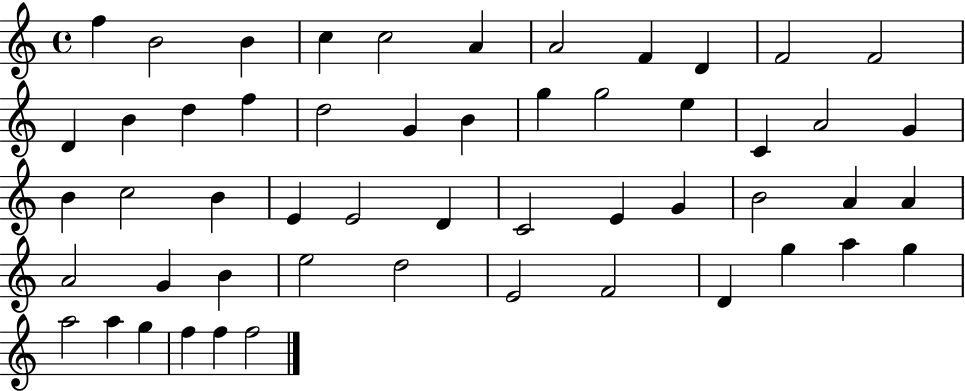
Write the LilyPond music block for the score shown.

{
  \clef treble
  \time 4/4
  \defaultTimeSignature
  \key c \major
  f''4 b'2 b'4 | c''4 c''2 a'4 | a'2 f'4 d'4 | f'2 f'2 | \break d'4 b'4 d''4 f''4 | d''2 g'4 b'4 | g''4 g''2 e''4 | c'4 a'2 g'4 | \break b'4 c''2 b'4 | e'4 e'2 d'4 | c'2 e'4 g'4 | b'2 a'4 a'4 | \break a'2 g'4 b'4 | e''2 d''2 | e'2 f'2 | d'4 g''4 a''4 g''4 | \break a''2 a''4 g''4 | f''4 f''4 f''2 | \bar "|."
}